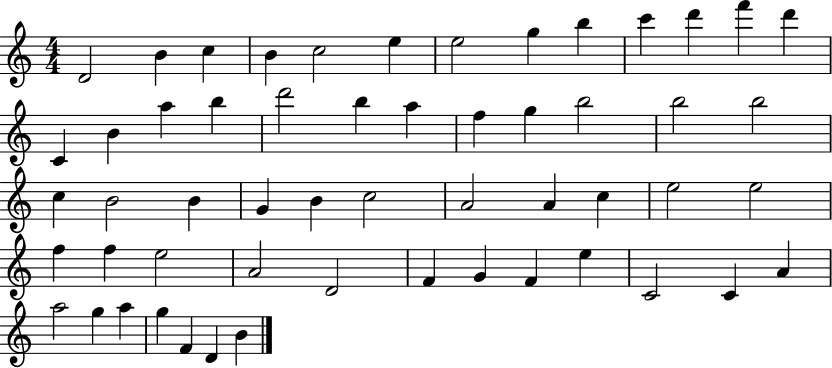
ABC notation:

X:1
T:
M:4/4
L:1/8
K:C
D4 B2 c2 | B2 c4 e2 | e4 g2 b2 | c'2 d'2 f'2 d'2 |
C2 B2 a2 b2 | d'4 b2 a2 | f2 g2 b4 | b4 b4 |
c2 B4 B2 | G2 B2 c4 | A4 A2 c2 | e4 e4 |
f2 f2 e4 | A4 D4 | F2 G2 F2 e2 | C4 C2 A2 |
a4 g2 a2 | g2 F2 D2 B2 |]